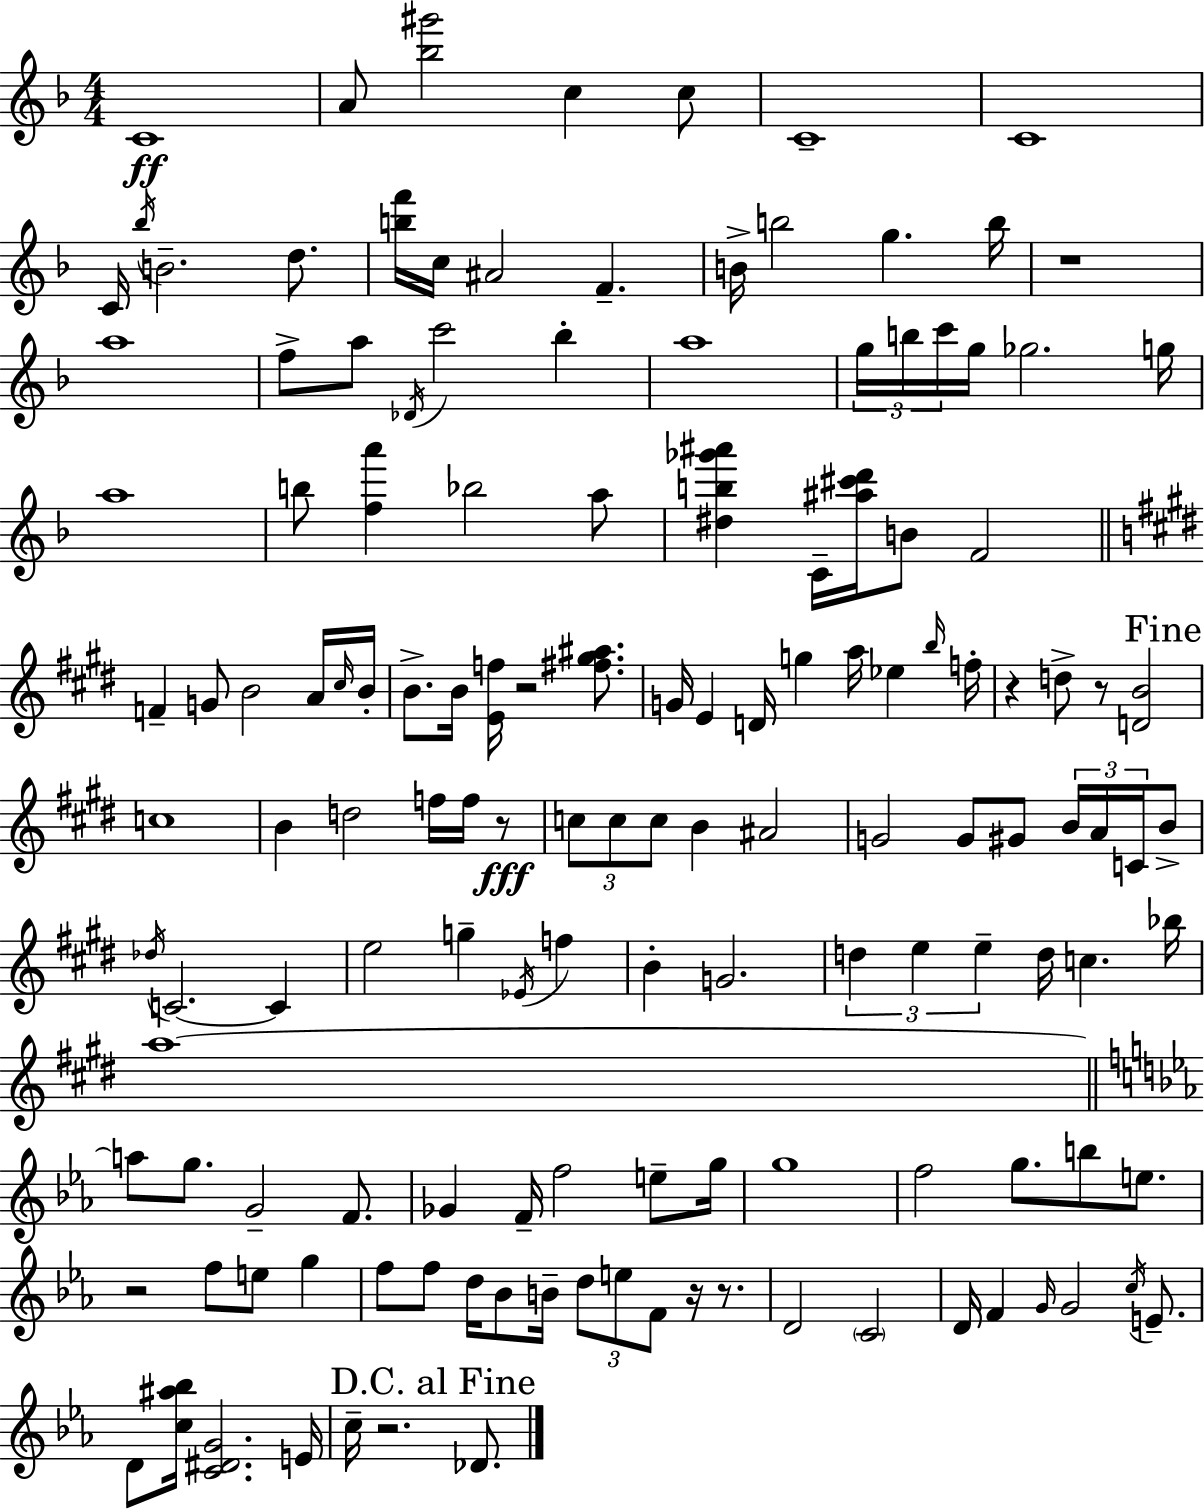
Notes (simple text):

C4/w A4/e [Bb5,G#6]/h C5/q C5/e C4/w C4/w C4/s {Bb5/s} B4/h. D5/e. [B5,F6]/s C5/s A#4/h F4/q. B4/s B5/h G5/q. B5/s R/w A5/w F5/e A5/e {Db4/s} C6/h Bb5/q A5/w 3(G5/s B5/s C6/s) G5/s Gb5/h. G5/s A5/w B5/e [F5,A6]/q Bb5/h A5/e [D#5,B5,Gb6,A#6]/q C4/s [A#5,C#6,D6]/s B4/e F4/h F4/q G4/e B4/h A4/s {C#5/s} B4/s B4/e. B4/s [E4,F5]/s R/h [F#5,G#5,A#5]/e. G4/s E4/q D4/s G5/q A5/s Eb5/q {B5/s} F5/s R/q D5/e R/e [D4,B4]/h C5/w B4/q D5/h F5/s F5/s R/e 3(C5/e C5/e C5/e) B4/q A#4/h G4/h G4/e G#4/e 3(B4/s A4/s C4/s) B4/e {Db5/s} C4/h. C4/q E5/h G5/q {Eb4/s} F5/q B4/q G4/h. 3(D5/q E5/q E5/q) D5/s C5/q. Bb5/s A5/w A5/e G5/e. G4/h F4/e. Gb4/q F4/s F5/h E5/e G5/s G5/w F5/h G5/e. B5/e E5/e. R/h F5/e E5/e G5/q F5/e F5/e D5/s Bb4/e B4/s 3(D5/e E5/e F4/e) R/s R/e. D4/h C4/h D4/s F4/q {G4/s} G4/h {C5/s} E4/e. D4/e [C5,A#5,Bb5]/s [C4,D#4,G4]/h. E4/s C5/s R/h. Db4/e.